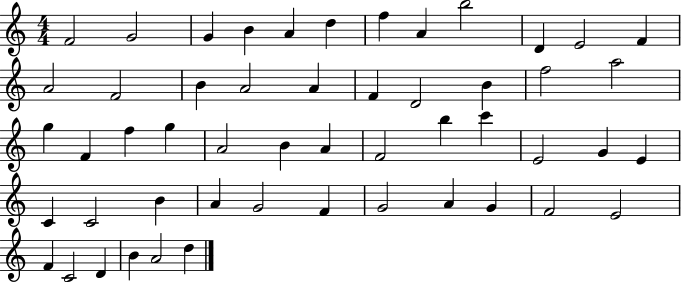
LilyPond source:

{
  \clef treble
  \numericTimeSignature
  \time 4/4
  \key c \major
  f'2 g'2 | g'4 b'4 a'4 d''4 | f''4 a'4 b''2 | d'4 e'2 f'4 | \break a'2 f'2 | b'4 a'2 a'4 | f'4 d'2 b'4 | f''2 a''2 | \break g''4 f'4 f''4 g''4 | a'2 b'4 a'4 | f'2 b''4 c'''4 | e'2 g'4 e'4 | \break c'4 c'2 b'4 | a'4 g'2 f'4 | g'2 a'4 g'4 | f'2 e'2 | \break f'4 c'2 d'4 | b'4 a'2 d''4 | \bar "|."
}